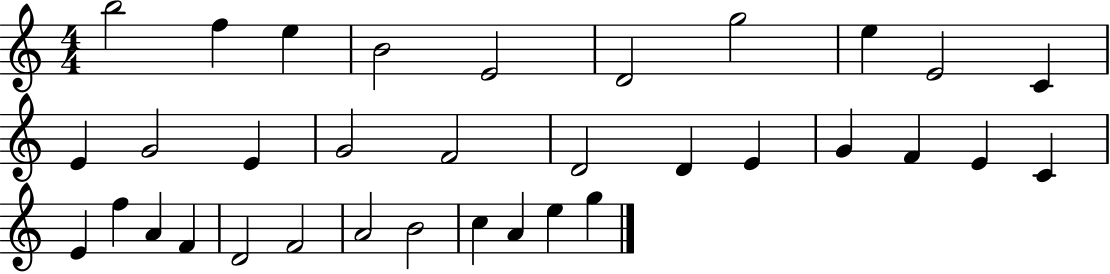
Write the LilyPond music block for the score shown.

{
  \clef treble
  \numericTimeSignature
  \time 4/4
  \key c \major
  b''2 f''4 e''4 | b'2 e'2 | d'2 g''2 | e''4 e'2 c'4 | \break e'4 g'2 e'4 | g'2 f'2 | d'2 d'4 e'4 | g'4 f'4 e'4 c'4 | \break e'4 f''4 a'4 f'4 | d'2 f'2 | a'2 b'2 | c''4 a'4 e''4 g''4 | \break \bar "|."
}